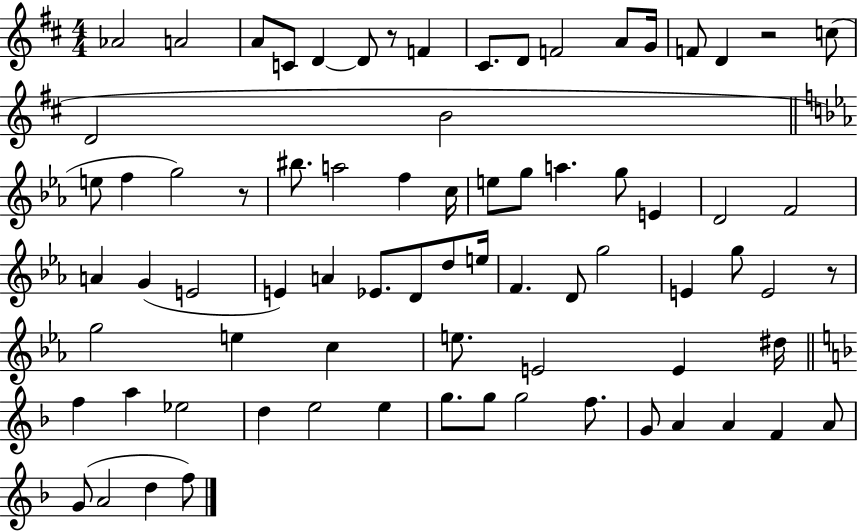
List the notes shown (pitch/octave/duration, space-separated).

Ab4/h A4/h A4/e C4/e D4/q D4/e R/e F4/q C#4/e. D4/e F4/h A4/e G4/s F4/e D4/q R/h C5/e D4/h B4/h E5/e F5/q G5/h R/e B#5/e. A5/h F5/q C5/s E5/e G5/e A5/q. G5/e E4/q D4/h F4/h A4/q G4/q E4/h E4/q A4/q Eb4/e. D4/e D5/e E5/s F4/q. D4/e G5/h E4/q G5/e E4/h R/e G5/h E5/q C5/q E5/e. E4/h E4/q D#5/s F5/q A5/q Eb5/h D5/q E5/h E5/q G5/e. G5/e G5/h F5/e. G4/e A4/q A4/q F4/q A4/e G4/e A4/h D5/q F5/e